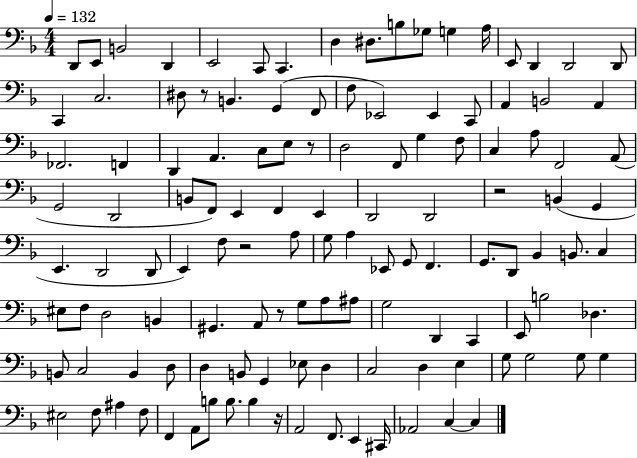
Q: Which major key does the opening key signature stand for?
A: F major